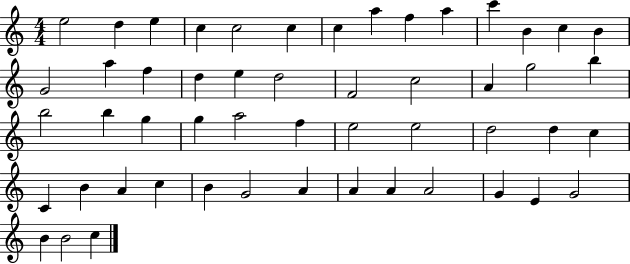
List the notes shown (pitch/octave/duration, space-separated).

E5/h D5/q E5/q C5/q C5/h C5/q C5/q A5/q F5/q A5/q C6/q B4/q C5/q B4/q G4/h A5/q F5/q D5/q E5/q D5/h F4/h C5/h A4/q G5/h B5/q B5/h B5/q G5/q G5/q A5/h F5/q E5/h E5/h D5/h D5/q C5/q C4/q B4/q A4/q C5/q B4/q G4/h A4/q A4/q A4/q A4/h G4/q E4/q G4/h B4/q B4/h C5/q